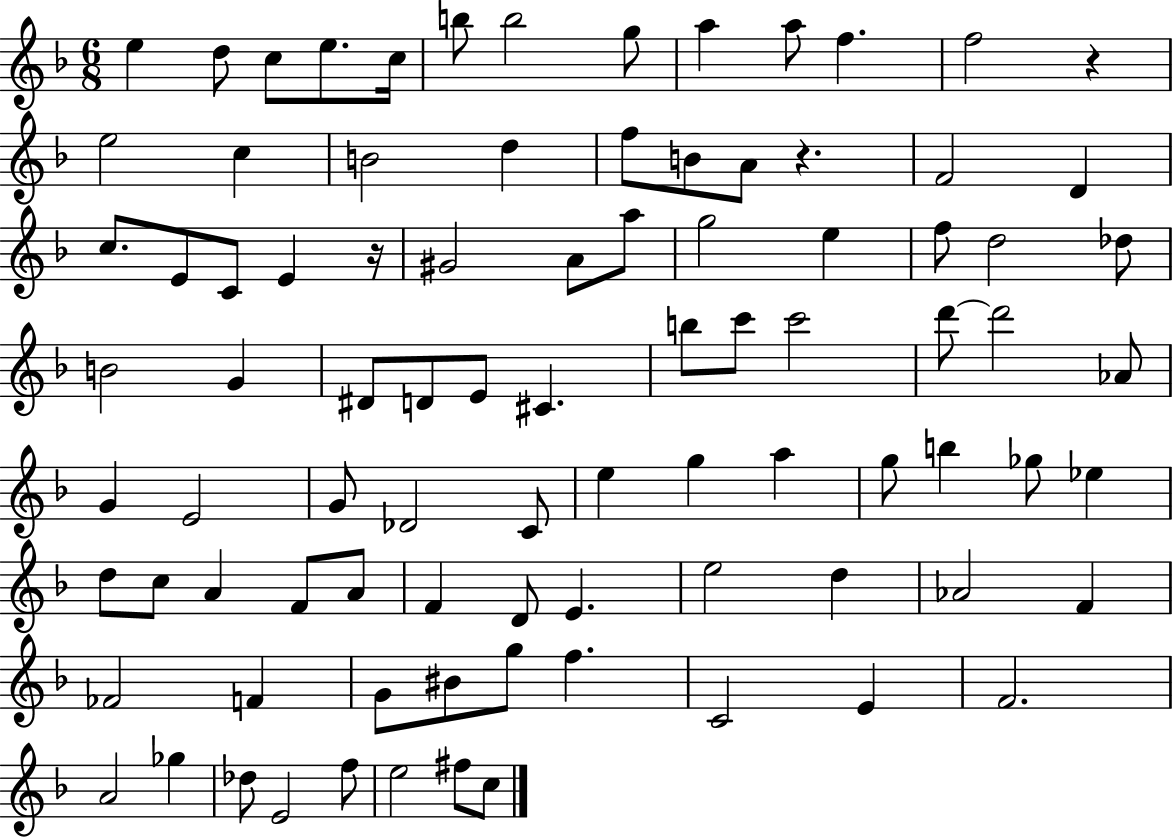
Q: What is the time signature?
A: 6/8